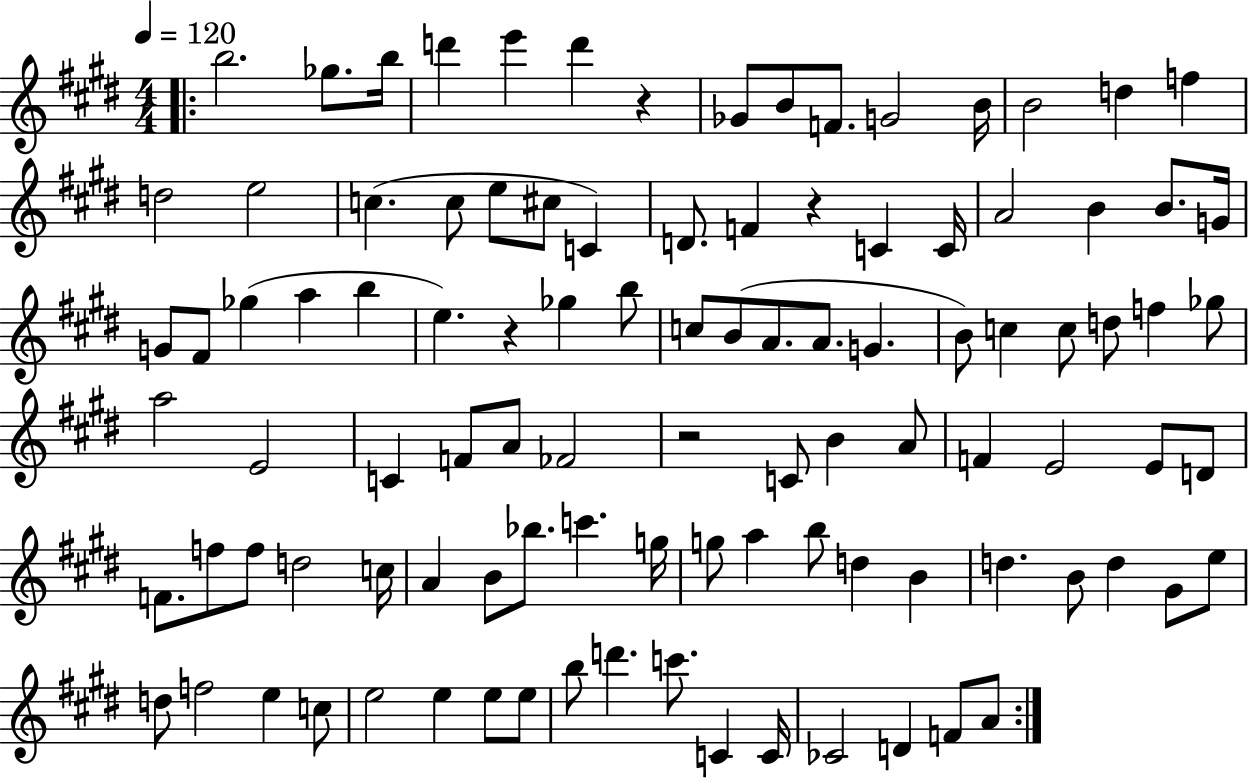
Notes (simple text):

B5/h. Gb5/e. B5/s D6/q E6/q D6/q R/q Gb4/e B4/e F4/e. G4/h B4/s B4/h D5/q F5/q D5/h E5/h C5/q. C5/e E5/e C#5/e C4/q D4/e. F4/q R/q C4/q C4/s A4/h B4/q B4/e. G4/s G4/e F#4/e Gb5/q A5/q B5/q E5/q. R/q Gb5/q B5/e C5/e B4/e A4/e. A4/e. G4/q. B4/e C5/q C5/e D5/e F5/q Gb5/e A5/h E4/h C4/q F4/e A4/e Fb4/h R/h C4/e B4/q A4/e F4/q E4/h E4/e D4/e F4/e. F5/e F5/e D5/h C5/s A4/q B4/e Bb5/e. C6/q. G5/s G5/e A5/q B5/e D5/q B4/q D5/q. B4/e D5/q G#4/e E5/e D5/e F5/h E5/q C5/e E5/h E5/q E5/e E5/e B5/e D6/q. C6/e. C4/q C4/s Cb4/h D4/q F4/e A4/e